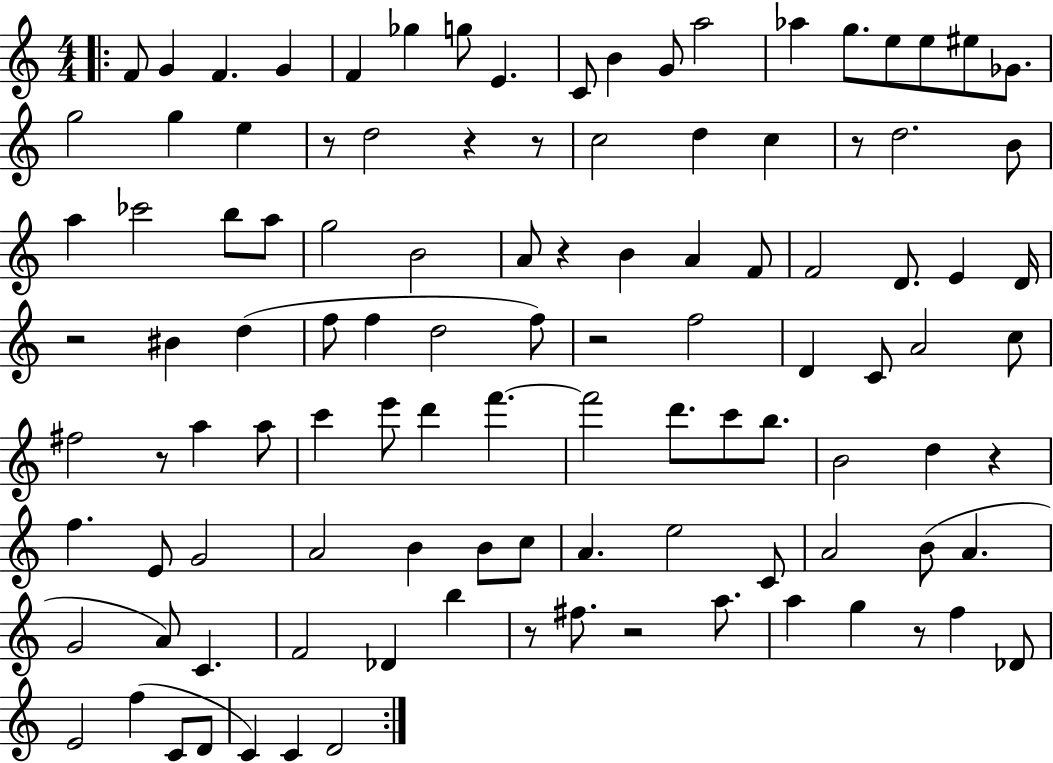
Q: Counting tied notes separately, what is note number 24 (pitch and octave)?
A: D5